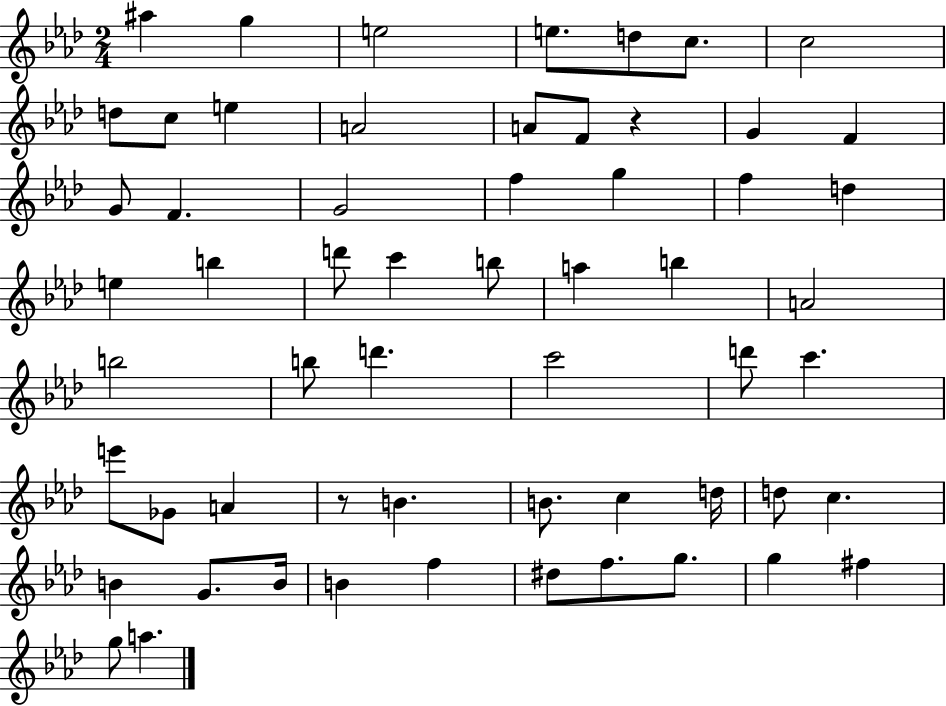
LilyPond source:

{
  \clef treble
  \numericTimeSignature
  \time 2/4
  \key aes \major
  ais''4 g''4 | e''2 | e''8. d''8 c''8. | c''2 | \break d''8 c''8 e''4 | a'2 | a'8 f'8 r4 | g'4 f'4 | \break g'8 f'4. | g'2 | f''4 g''4 | f''4 d''4 | \break e''4 b''4 | d'''8 c'''4 b''8 | a''4 b''4 | a'2 | \break b''2 | b''8 d'''4. | c'''2 | d'''8 c'''4. | \break e'''8 ges'8 a'4 | r8 b'4. | b'8. c''4 d''16 | d''8 c''4. | \break b'4 g'8. b'16 | b'4 f''4 | dis''8 f''8. g''8. | g''4 fis''4 | \break g''8 a''4. | \bar "|."
}